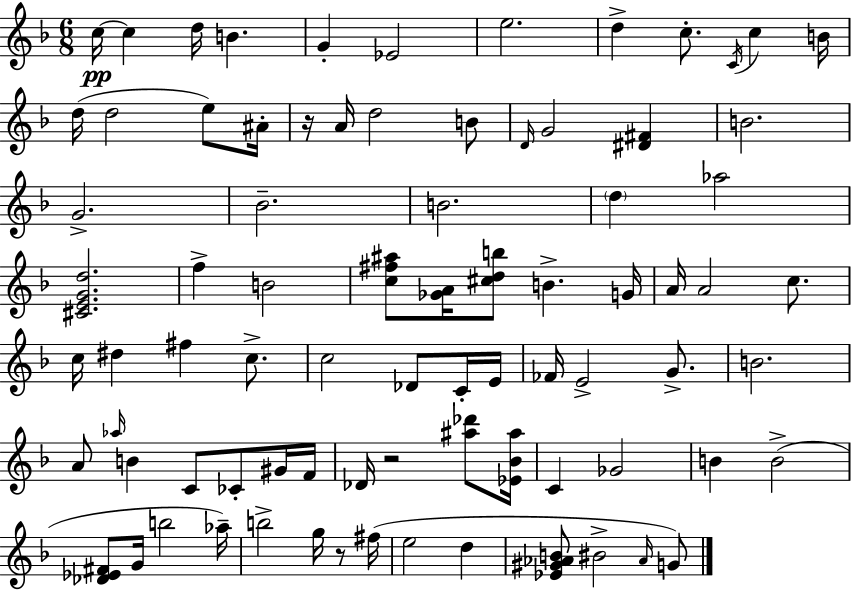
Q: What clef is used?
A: treble